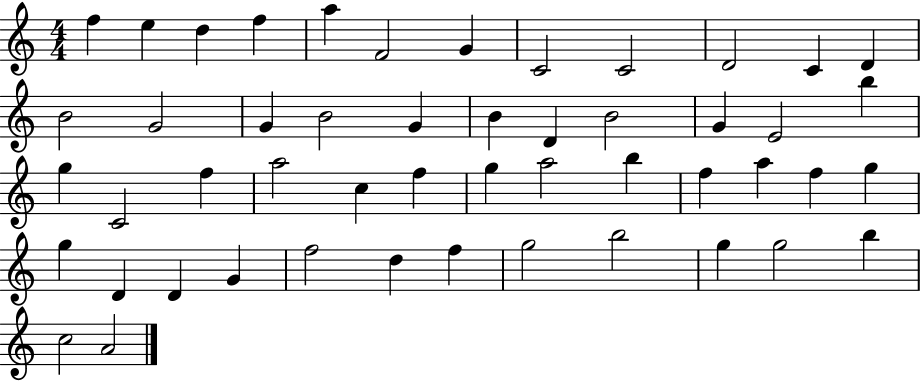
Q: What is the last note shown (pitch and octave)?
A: A4